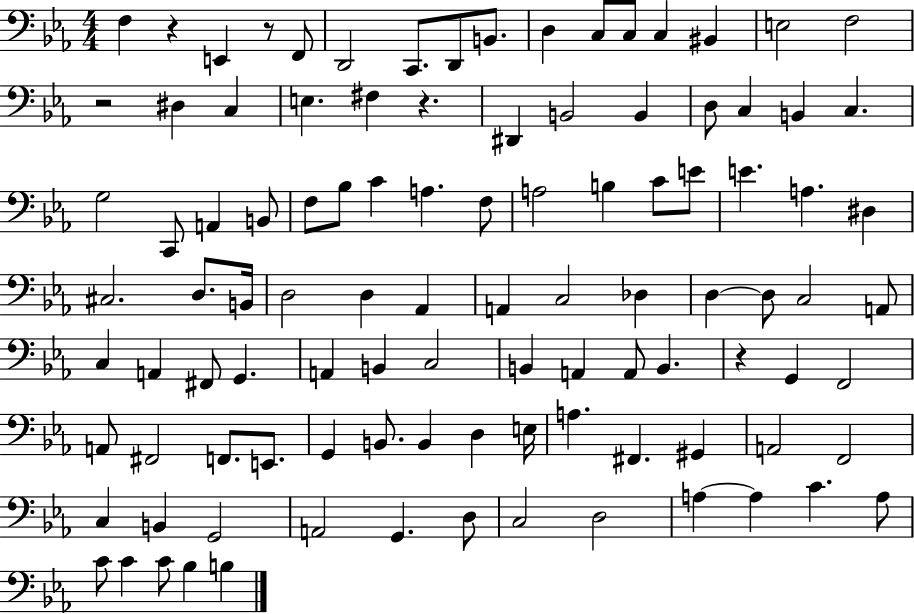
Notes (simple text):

F3/q R/q E2/q R/e F2/e D2/h C2/e. D2/e B2/e. D3/q C3/e C3/e C3/q B#2/q E3/h F3/h R/h D#3/q C3/q E3/q. F#3/q R/q. D#2/q B2/h B2/q D3/e C3/q B2/q C3/q. G3/h C2/e A2/q B2/e F3/e Bb3/e C4/q A3/q. F3/e A3/h B3/q C4/e E4/e E4/q. A3/q. D#3/q C#3/h. D3/e. B2/s D3/h D3/q Ab2/q A2/q C3/h Db3/q D3/q D3/e C3/h A2/e C3/q A2/q F#2/e G2/q. A2/q B2/q C3/h B2/q A2/q A2/e B2/q. R/q G2/q F2/h A2/e F#2/h F2/e. E2/e. G2/q B2/e. B2/q D3/q E3/s A3/q. F#2/q. G#2/q A2/h F2/h C3/q B2/q G2/h A2/h G2/q. D3/e C3/h D3/h A3/q A3/q C4/q. A3/e C4/e C4/q C4/e Bb3/q B3/q